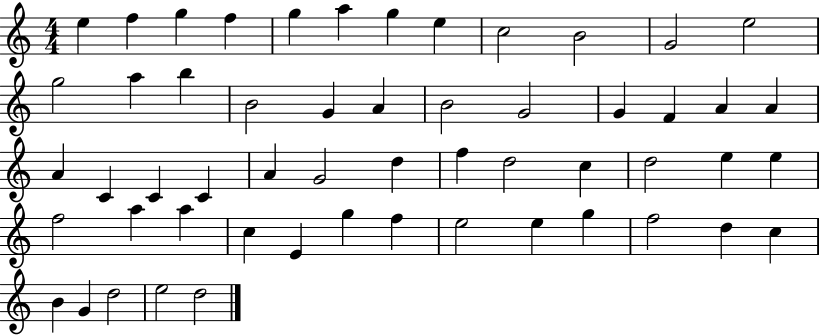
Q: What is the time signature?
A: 4/4